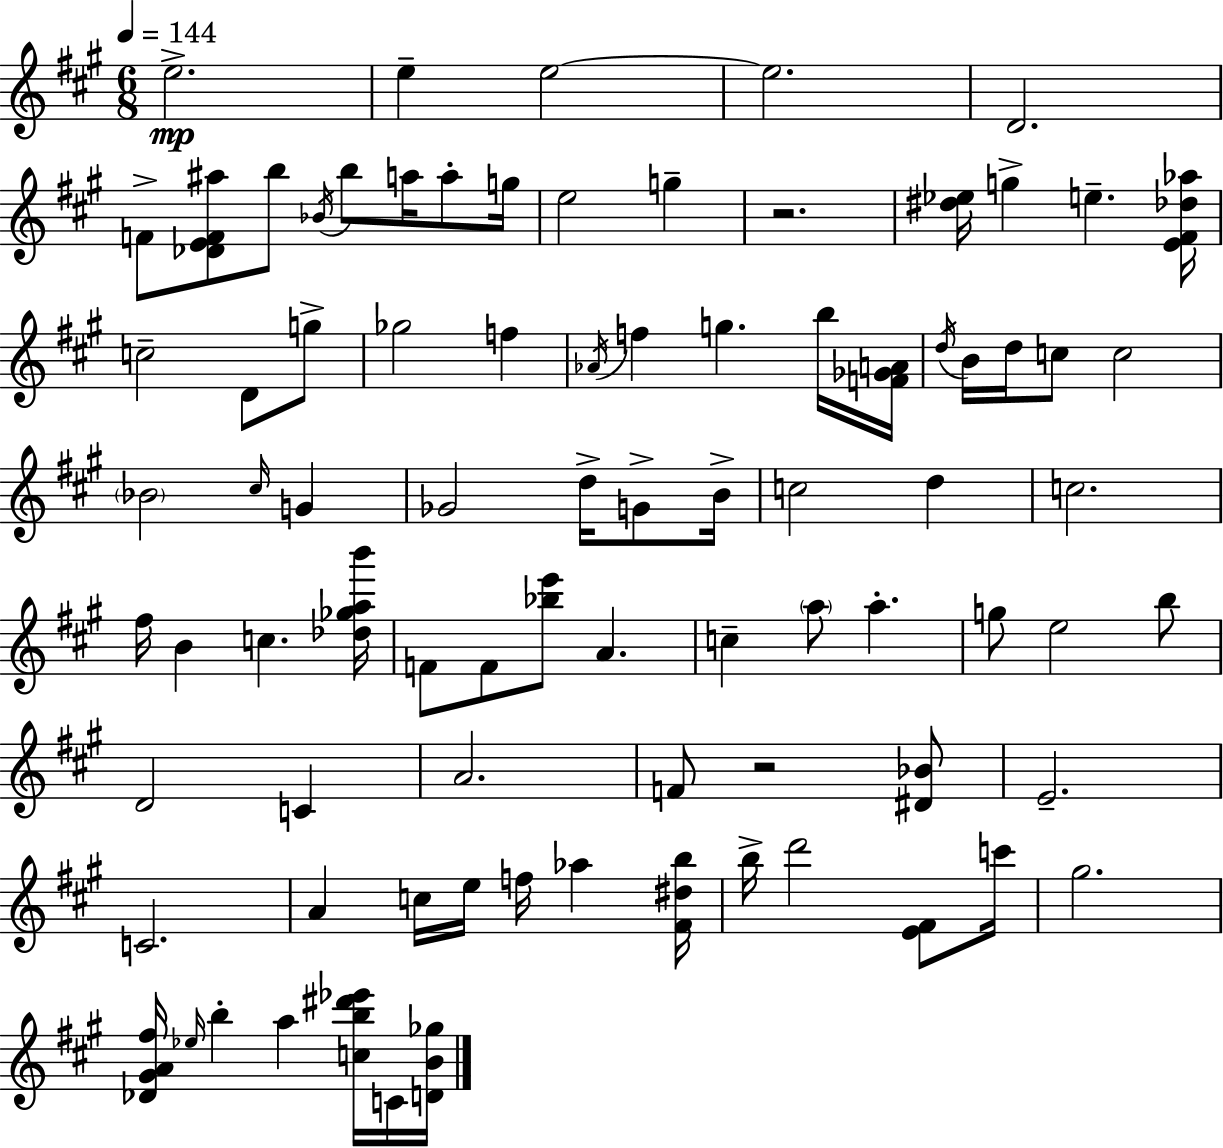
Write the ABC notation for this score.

X:1
T:
M:6/8
L:1/8
Q:1/4=144
K:A
!mp!!accent!e6 | !tenuto!e2 e4- | e6 | D6 |
!accent!=F [_DE=F^a] b {/_B/2} =b =a/2 .=a =g/2 | e4 !tenuto!=g2 | z6 | [^d_e]/2 !accent!=g2 !tenuto!=e3 [=EF_d_a]/2 |
!tenuto!=c4 D !accent!=g | _g4 =f2 | {/_A/2} =f2 =g3 b/2 [=F_G=A]/2 | {/d/2} B/2 d/2 =c =c4 |
_B4 {c/2} =G2 | _G4 !accent!d/2 !accent!=G !accent!B/2 | =c4 d2 | =c6 |
f/2 B2 =c3 [_d_gab']/2 | =F =F [_be'] A3 | !tenuto!=c2 a .a3 | =g e4 b |
D4 =C2 | A6 | =F z4 [^D_B] | !tenuto!E6 |
=C6 | A2 =c/2 e/2 =f/2 _a2 [^F^db]/2 | !accent!b/2 d'4 [EF] =c'/2 | g6 |
[_DGAf]/2 {_e/2} .b2 a2 [=cb^d'_e']/2 =C/2 [=DB_g]/2 |]